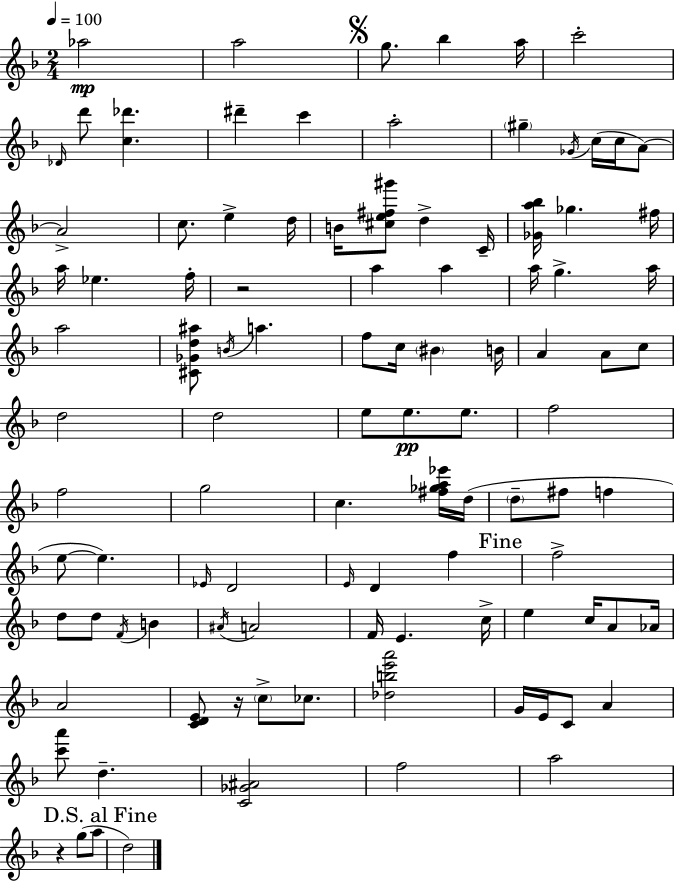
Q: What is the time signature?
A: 2/4